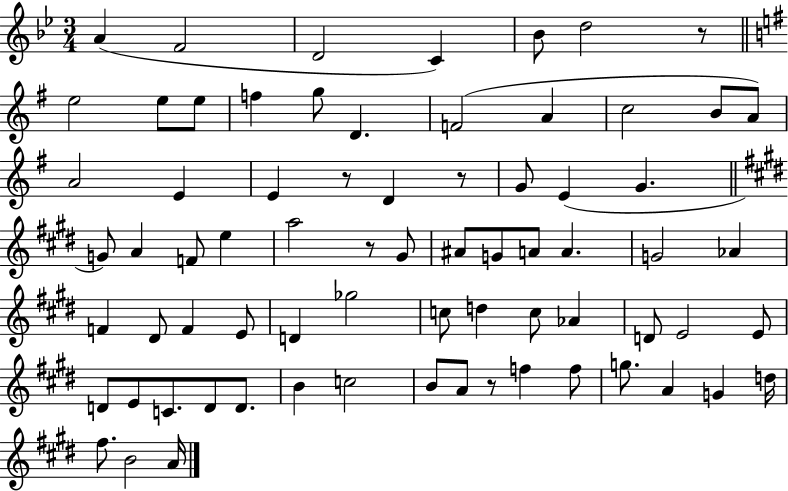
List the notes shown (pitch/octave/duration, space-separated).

A4/q F4/h D4/h C4/q Bb4/e D5/h R/e E5/h E5/e E5/e F5/q G5/e D4/q. F4/h A4/q C5/h B4/e A4/e A4/h E4/q E4/q R/e D4/q R/e G4/e E4/q G4/q. G4/e A4/q F4/e E5/q A5/h R/e G#4/e A#4/e G4/e A4/e A4/q. G4/h Ab4/q F4/q D#4/e F4/q E4/e D4/q Gb5/h C5/e D5/q C5/e Ab4/q D4/e E4/h E4/e D4/e E4/e C4/e. D4/e D4/e. B4/q C5/h B4/e A4/e R/e F5/q F5/e G5/e. A4/q G4/q D5/s F#5/e. B4/h A4/s